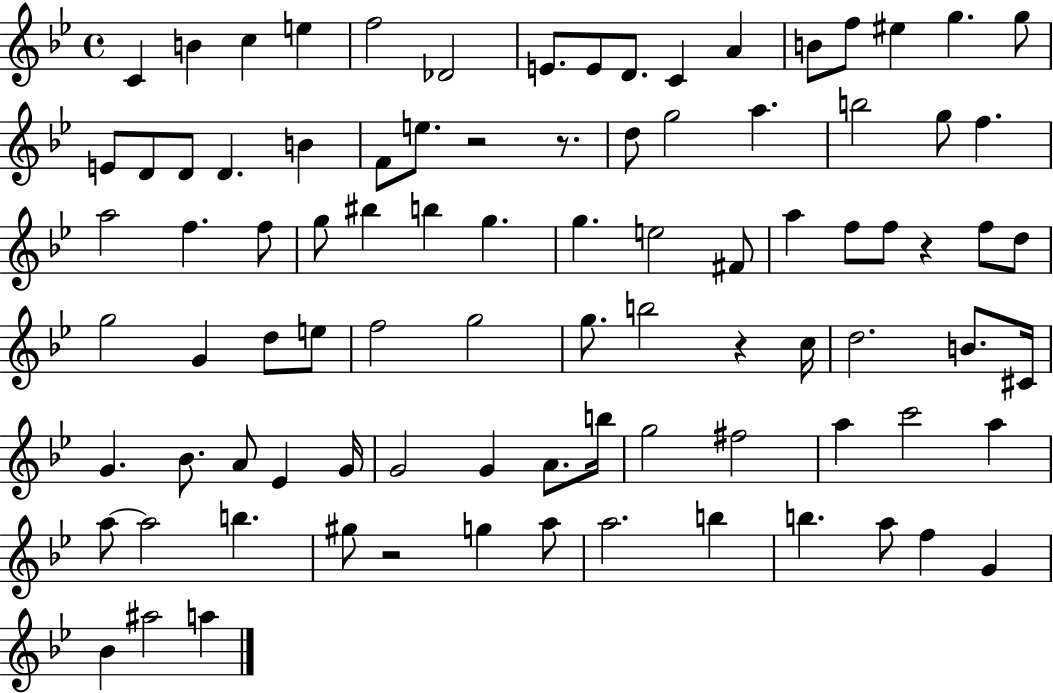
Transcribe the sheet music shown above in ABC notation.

X:1
T:
M:C
L:1/8
K:Bb
C2 =B2 c2 =e2 | f4 _D4 | =E3/2 =E D3/2 C2 A2 | =B f ^e2 g3 g |
=E D D D3 =B2 | F =e3/2 z4 z3/2 | d g4 a3 | =b4 g f3 |
a4 f3 f | g ^b2 =b2 g3 | g3 =e4 ^F | a2 f f z2 f d |
g4 G2 d =e | f4 g4 | g3/2 =b4 z2 c/2 | d6 =B3/2 ^C/2 |
G3 B3/2 A E2 G/2 | G4 G2 A3/2 =b/2 | g4 ^f4 | a2 c'4 a2 |
a- a4 =b3 | ^g z4 =g2 a | a6 =b2 | =b3 a f2 G2 |
B2 ^a4 =a2 |]